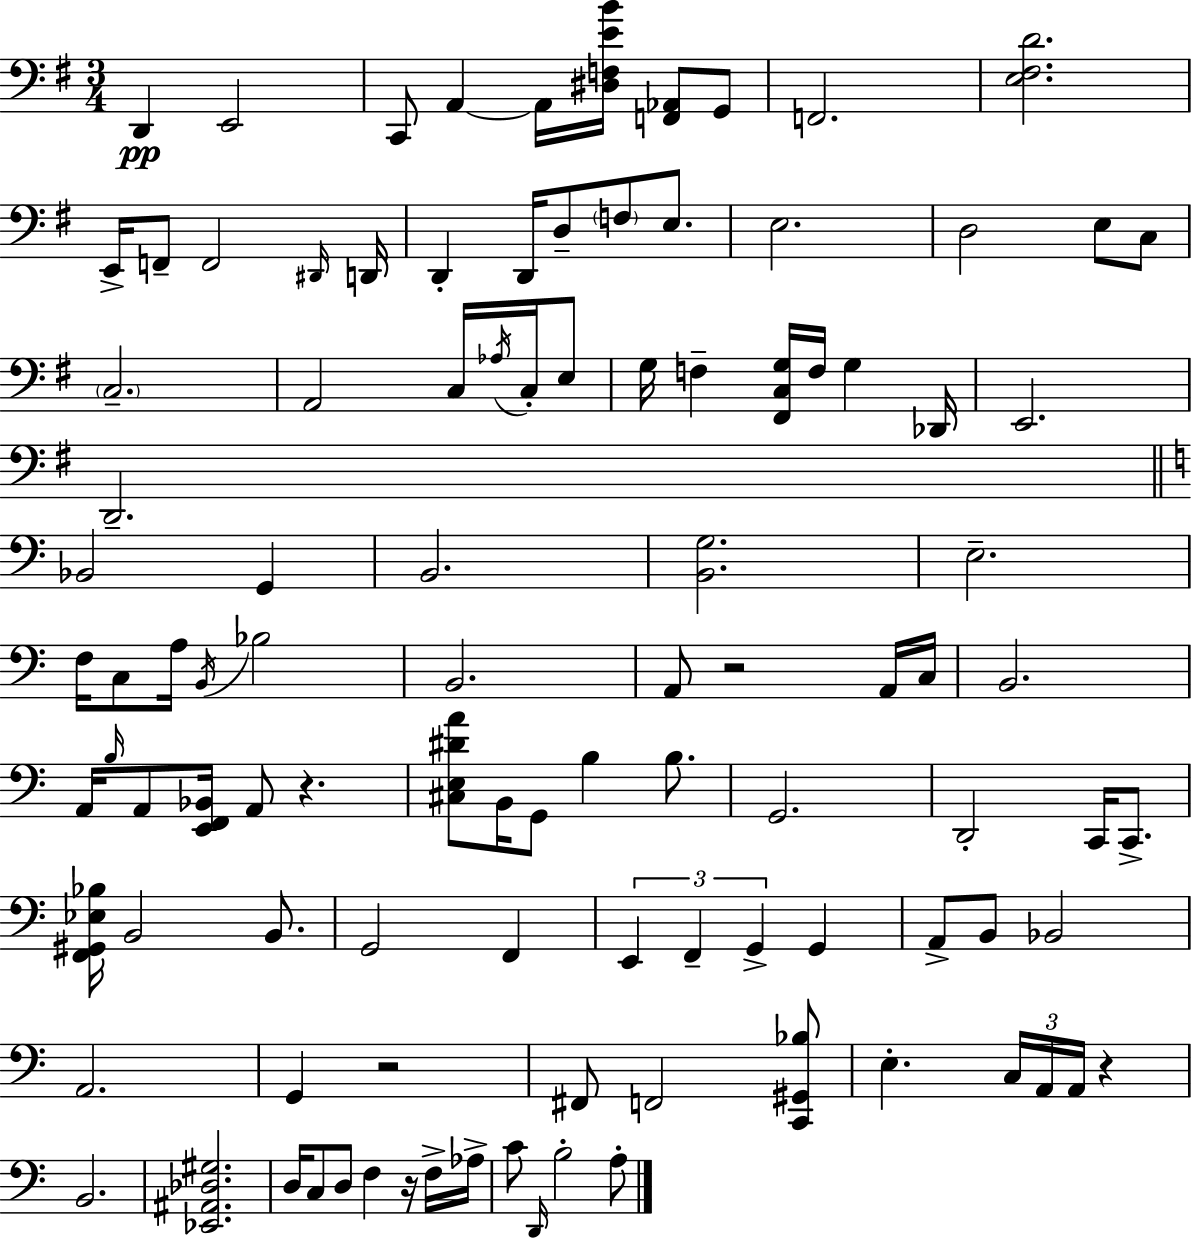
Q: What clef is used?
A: bass